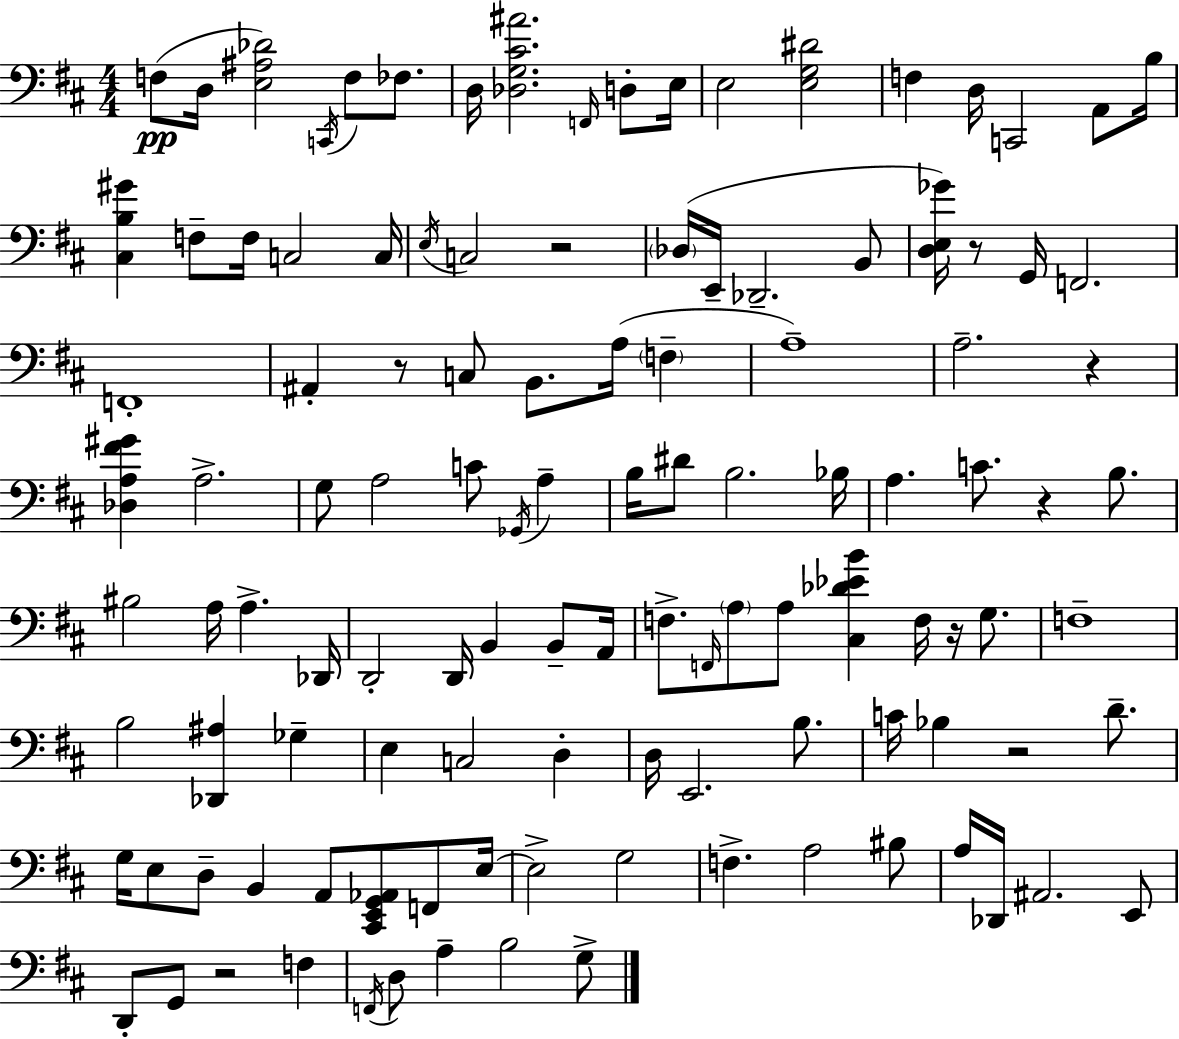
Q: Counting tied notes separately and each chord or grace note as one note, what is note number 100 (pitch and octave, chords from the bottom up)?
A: E2